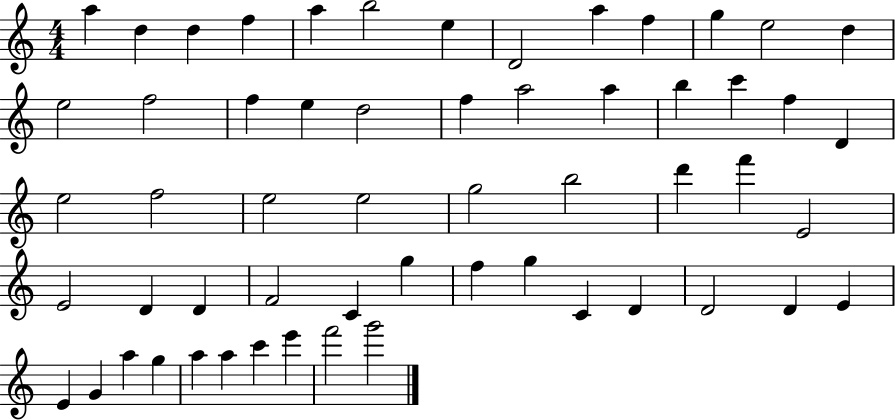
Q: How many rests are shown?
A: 0